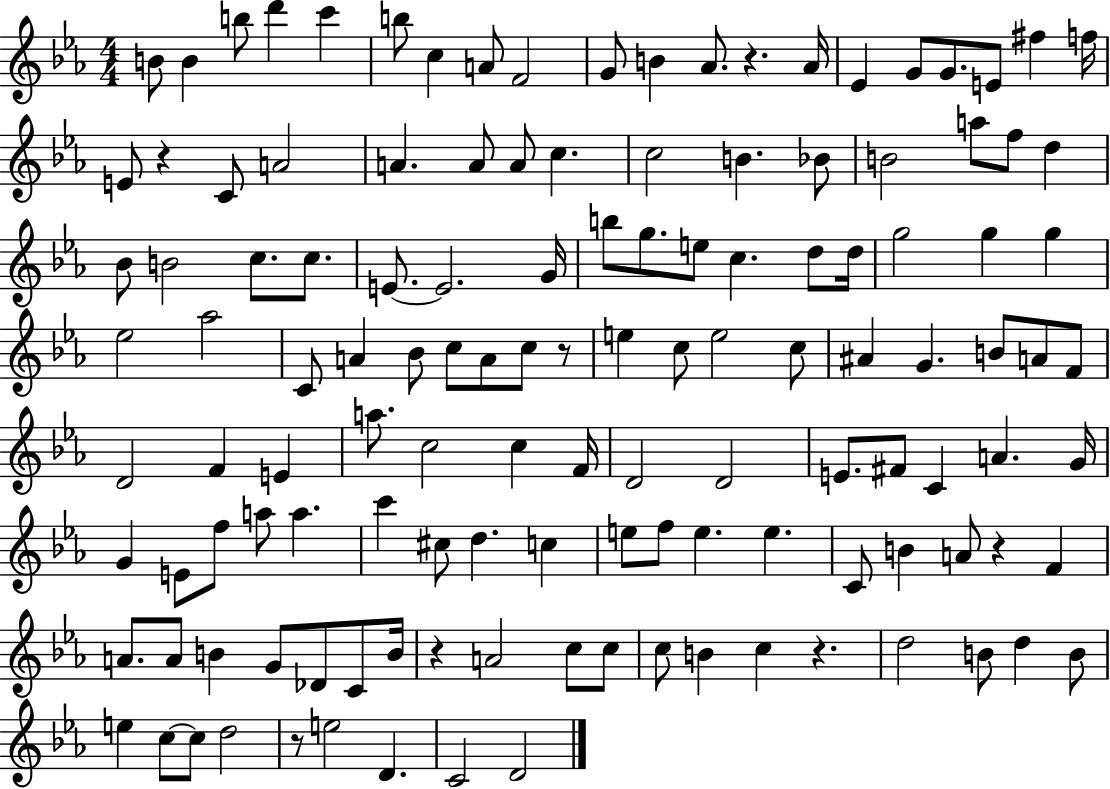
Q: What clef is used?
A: treble